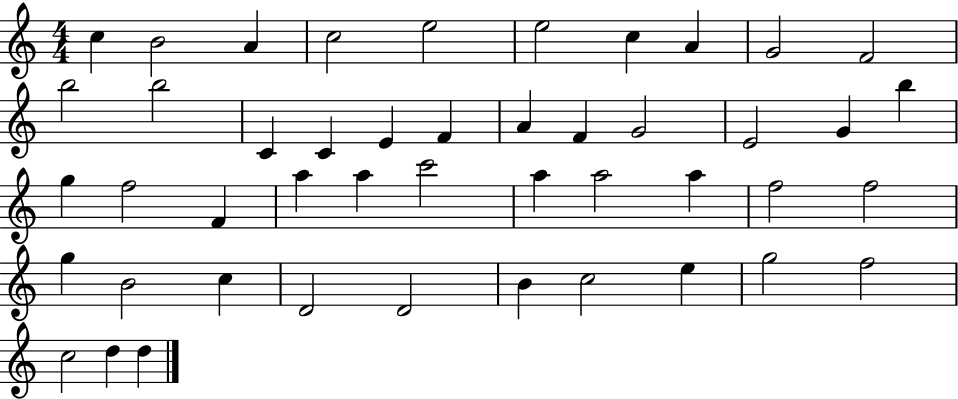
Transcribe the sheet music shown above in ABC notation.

X:1
T:
M:4/4
L:1/8
K:C
c2 B4 A2 | c4 e4 | e4 c2 A2 | G4 F4 |
b4 b4 | C2 C2 E2 F2 | A2 F2 G4 | E4 G2 b2 |
g2 f4 F2 | a2 a2 c'4 | a2 a4 a2 | f4 f4 |
g2 B4 c2 | D4 D4 | B2 c4 e2 | g4 f4 |
c4 d2 d2 |]